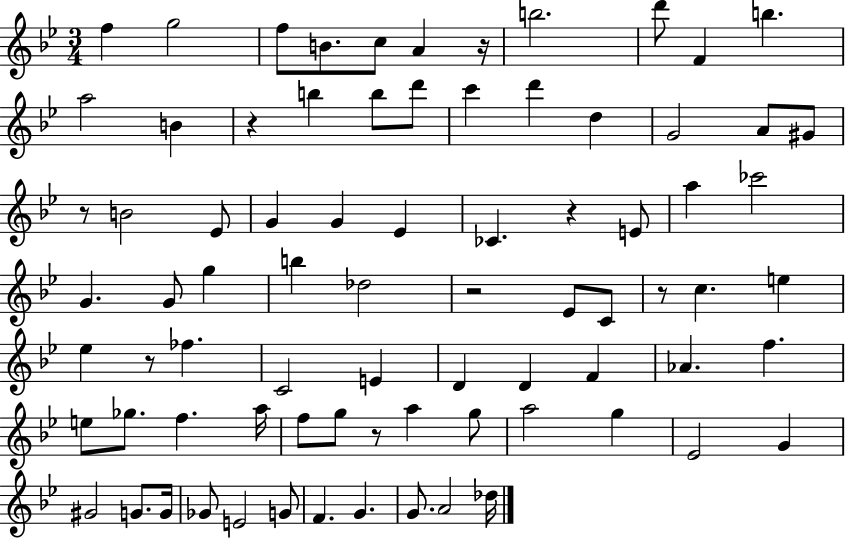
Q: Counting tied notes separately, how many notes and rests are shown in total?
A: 79